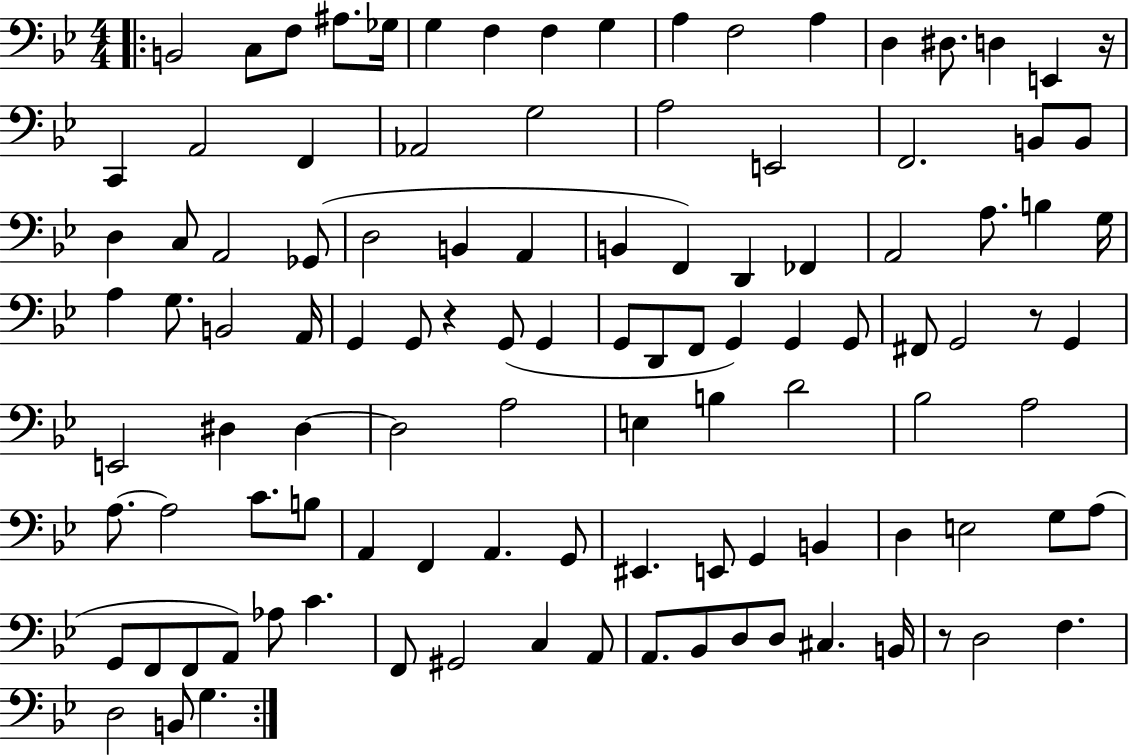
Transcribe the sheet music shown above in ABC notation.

X:1
T:
M:4/4
L:1/8
K:Bb clef=bass
|: =B,,4 C, F, ^A,3/2 _G,/2 | G,2 F,2 F,2 G,2 | A,2 F,4 A,2 | D,2 ^D,3/2 =D,2 =E,,2 z/2 |
C,,2 A,,4 F,,2 | _A,,4 G,4 | A,4 =E,,4 | F,,6 =B,, =B,, |
D,2 C, A,,4 (_G,, | D,4 =B,,2 A,,2 | =B,,2 F,,2) D,,2 _F,,2 | A,,4 A,3/2 =B,2 G,/2 |
A,2 G,3/2 =B,,4 A,,/2 | G,,2 G,, z2 (G,, G,,2 | G,, D,, F,, G,,2) G,,2 G,, | ^F,, G,,4 z G,,2 |
=E,,4 ^D,2 ^D,2- | ^D,4 A,4 | =E,2 =B,2 D4 | B,4 A,4 |
A,3/2- A,4 C3/2 =B, | A,,2 F,,2 A,,3 G,, | ^E,,3 =E,, G,,2 =B,,2 | D,2 =E,4 G, (A, |
G,, F,, F,, A,,) _A, C3 | F,, ^G,,4 C,2 A,, | A,,3/2 B,, D, D, ^C,3 =B,,/2 | z D,4 F,3 |
D,4 =B,, G,3 :|